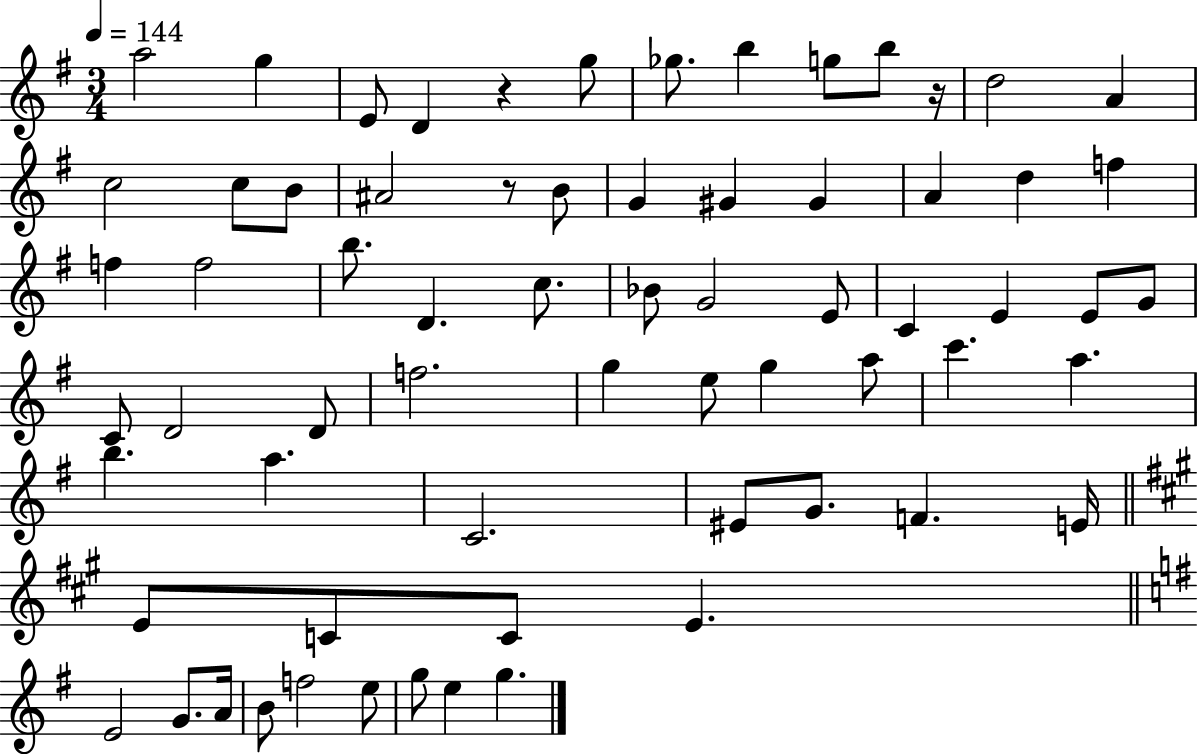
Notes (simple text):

A5/h G5/q E4/e D4/q R/q G5/e Gb5/e. B5/q G5/e B5/e R/s D5/h A4/q C5/h C5/e B4/e A#4/h R/e B4/e G4/q G#4/q G#4/q A4/q D5/q F5/q F5/q F5/h B5/e. D4/q. C5/e. Bb4/e G4/h E4/e C4/q E4/q E4/e G4/e C4/e D4/h D4/e F5/h. G5/q E5/e G5/q A5/e C6/q. A5/q. B5/q. A5/q. C4/h. E#4/e G4/e. F4/q. E4/s E4/e C4/e C4/e E4/q. E4/h G4/e. A4/s B4/e F5/h E5/e G5/e E5/q G5/q.